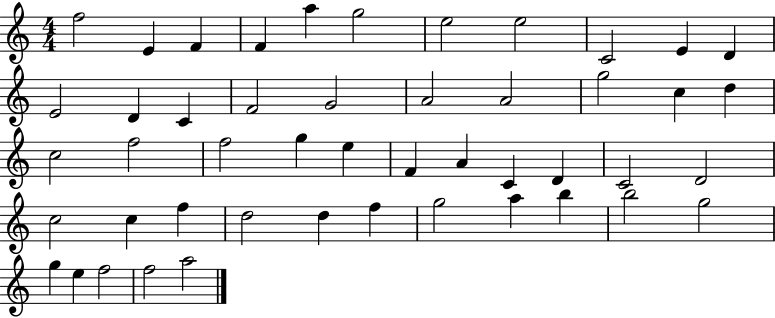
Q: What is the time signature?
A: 4/4